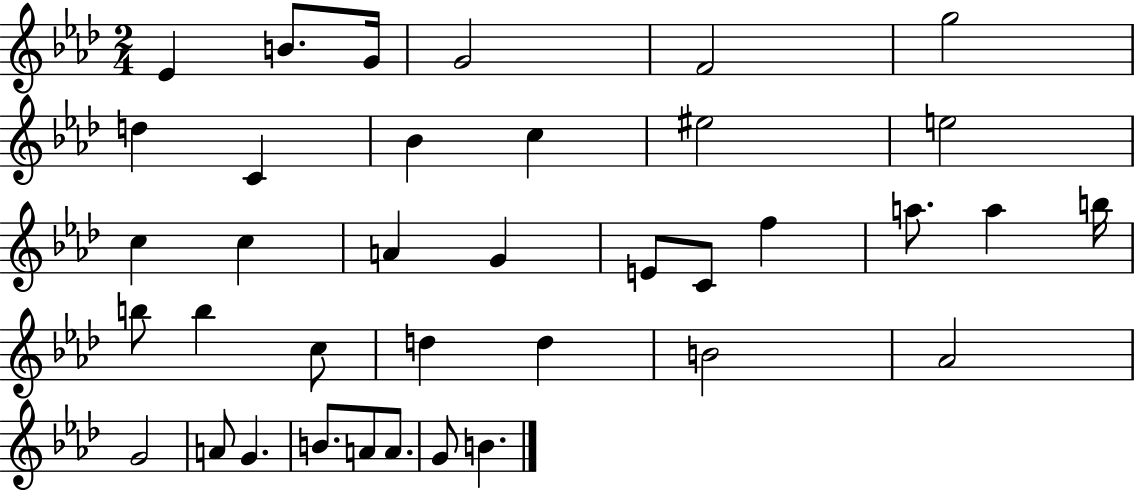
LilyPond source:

{
  \clef treble
  \numericTimeSignature
  \time 2/4
  \key aes \major
  ees'4 b'8. g'16 | g'2 | f'2 | g''2 | \break d''4 c'4 | bes'4 c''4 | eis''2 | e''2 | \break c''4 c''4 | a'4 g'4 | e'8 c'8 f''4 | a''8. a''4 b''16 | \break b''8 b''4 c''8 | d''4 d''4 | b'2 | aes'2 | \break g'2 | a'8 g'4. | b'8. a'8 a'8. | g'8 b'4. | \break \bar "|."
}